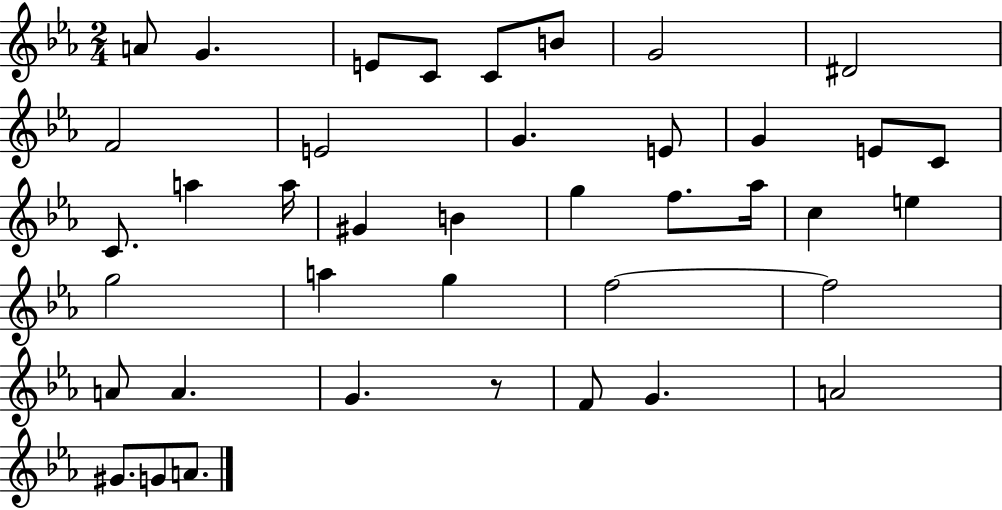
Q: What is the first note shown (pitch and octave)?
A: A4